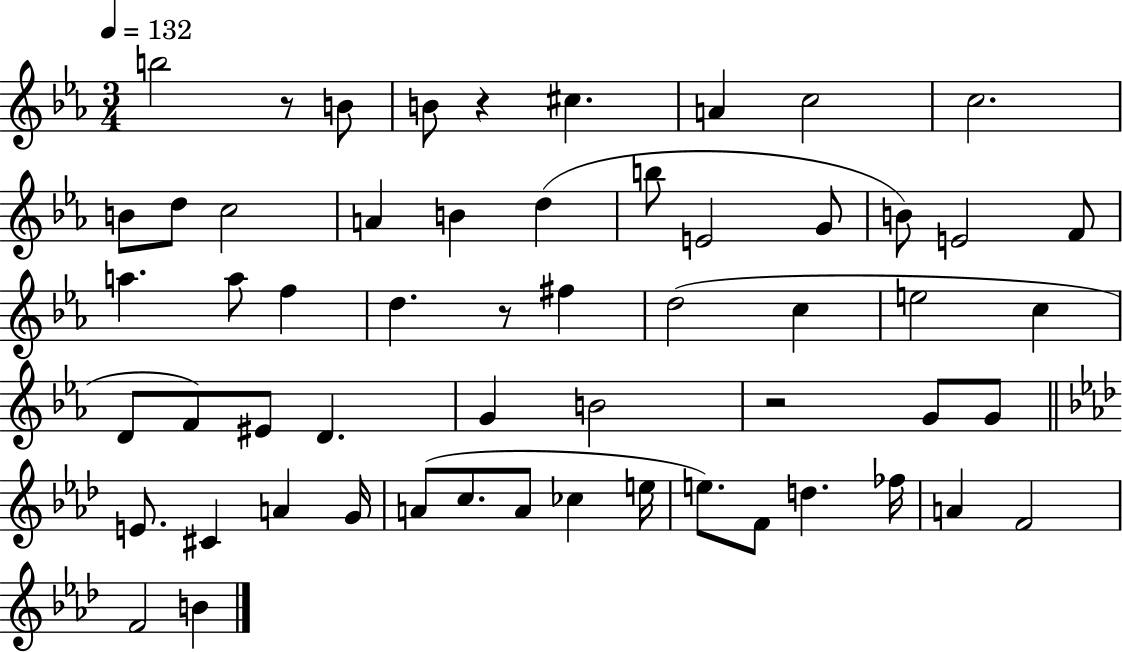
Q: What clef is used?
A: treble